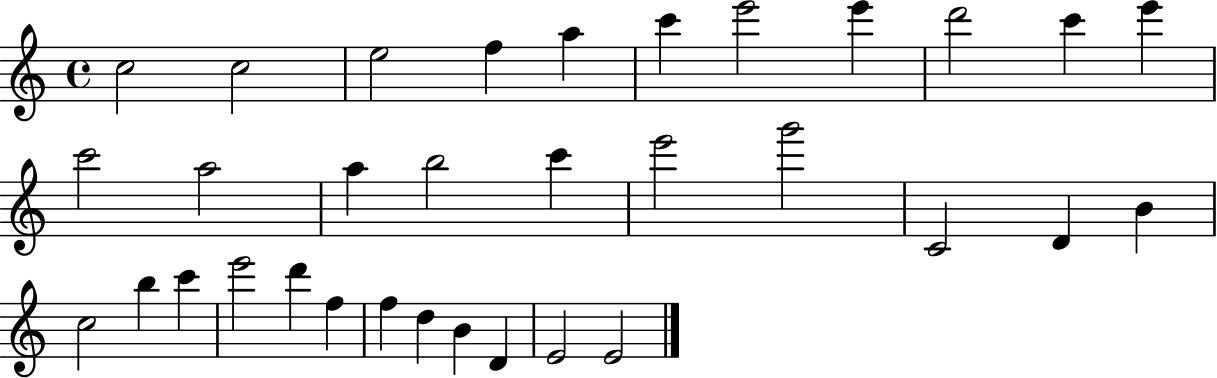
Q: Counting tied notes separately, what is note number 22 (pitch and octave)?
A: C5